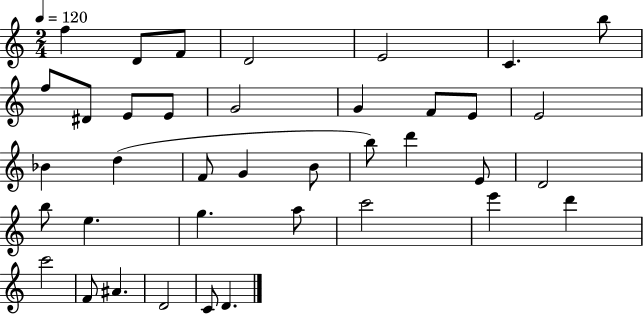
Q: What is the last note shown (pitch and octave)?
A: D4